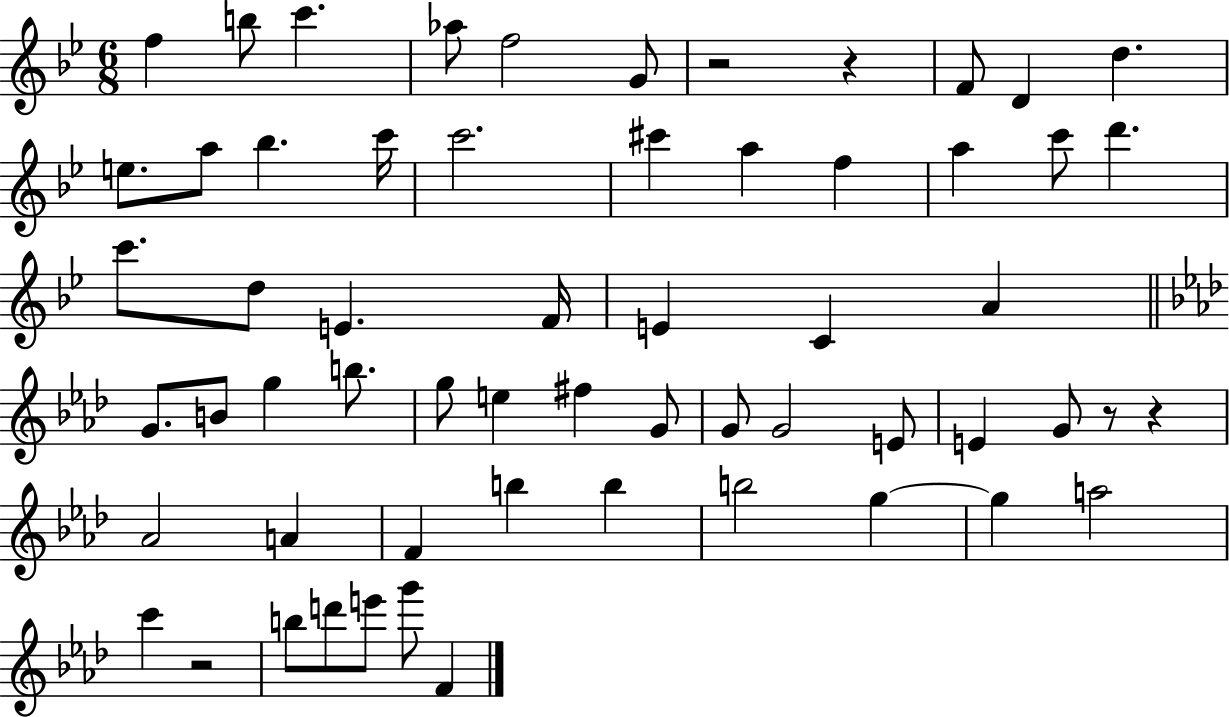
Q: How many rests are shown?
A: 5